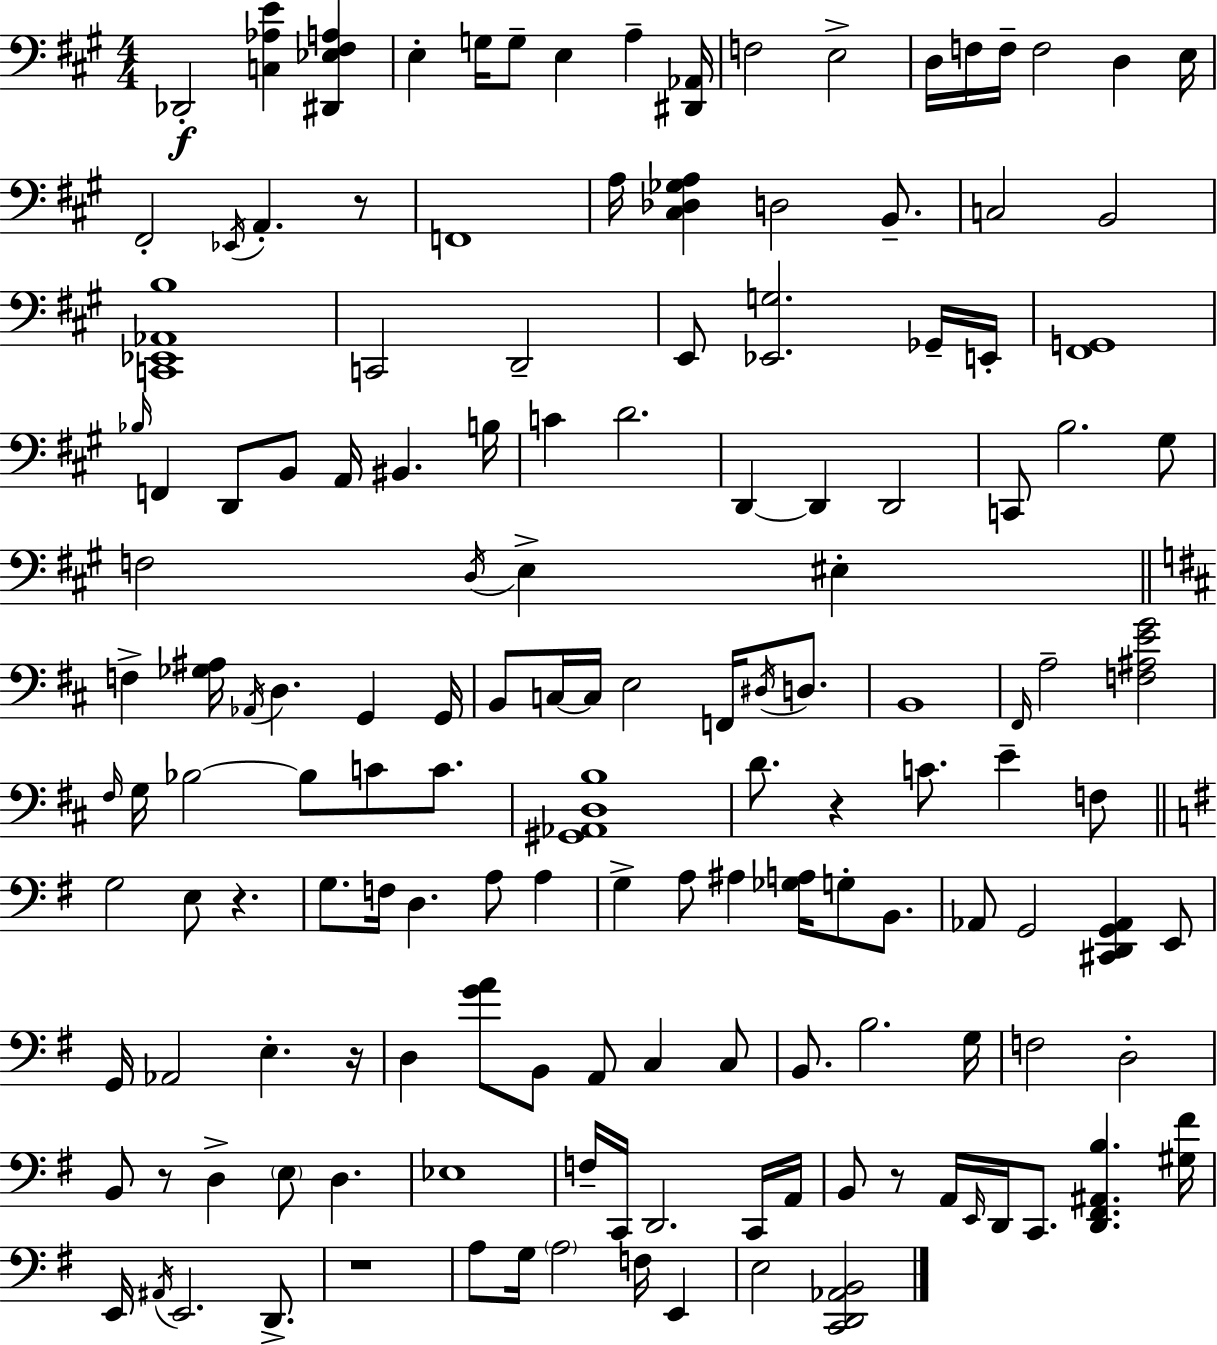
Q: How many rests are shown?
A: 7